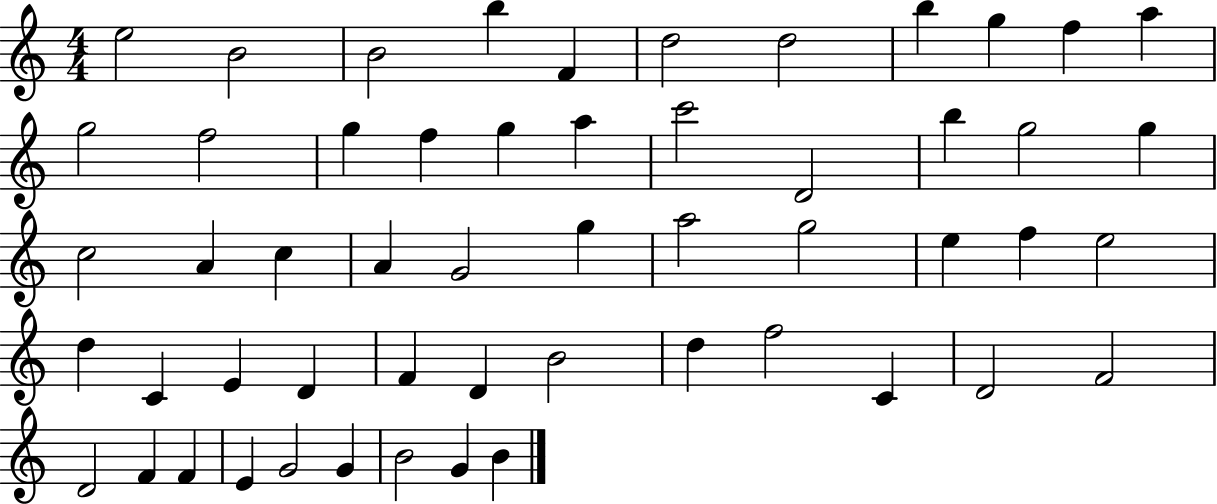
{
  \clef treble
  \numericTimeSignature
  \time 4/4
  \key c \major
  e''2 b'2 | b'2 b''4 f'4 | d''2 d''2 | b''4 g''4 f''4 a''4 | \break g''2 f''2 | g''4 f''4 g''4 a''4 | c'''2 d'2 | b''4 g''2 g''4 | \break c''2 a'4 c''4 | a'4 g'2 g''4 | a''2 g''2 | e''4 f''4 e''2 | \break d''4 c'4 e'4 d'4 | f'4 d'4 b'2 | d''4 f''2 c'4 | d'2 f'2 | \break d'2 f'4 f'4 | e'4 g'2 g'4 | b'2 g'4 b'4 | \bar "|."
}